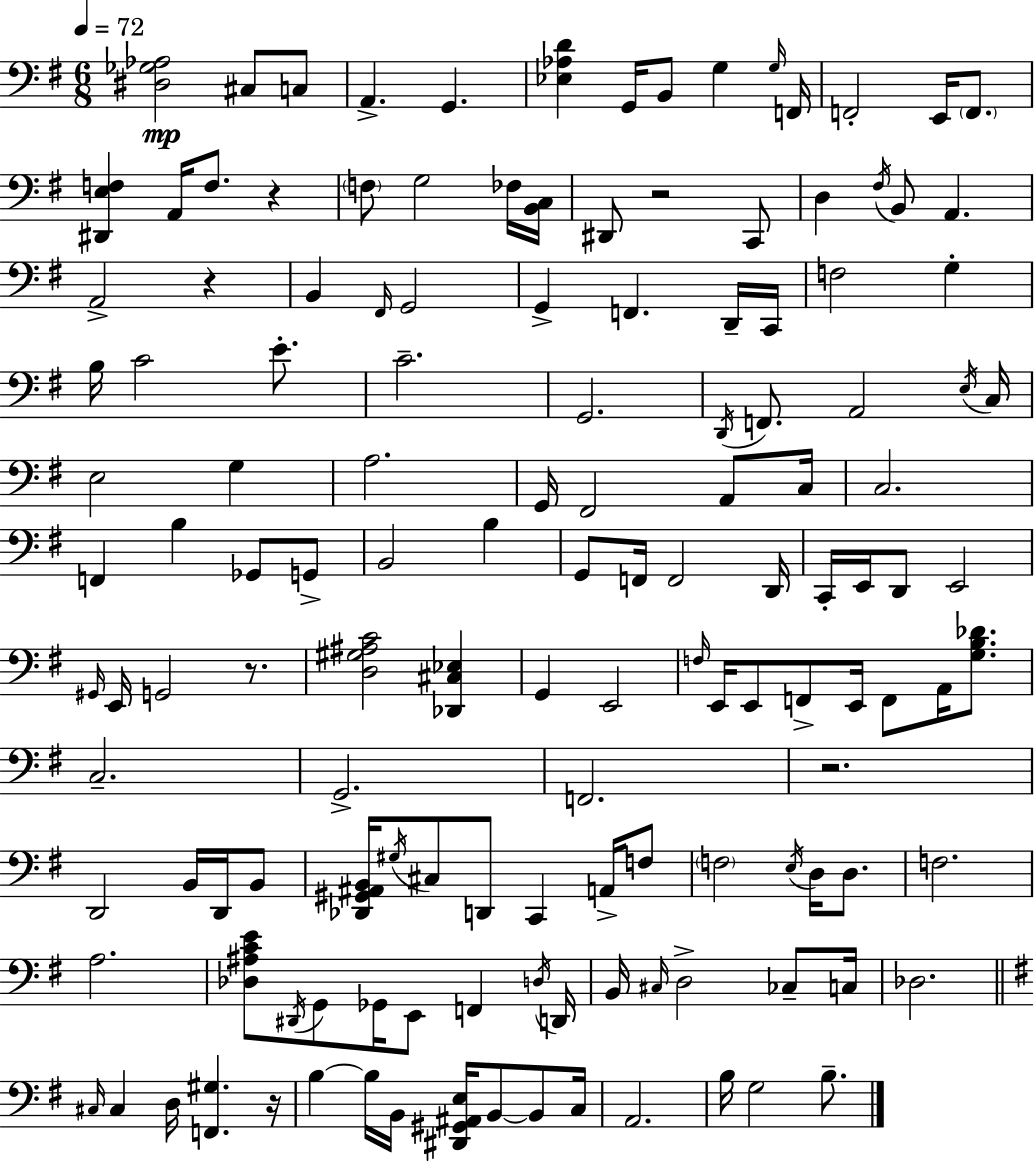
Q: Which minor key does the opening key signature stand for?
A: E minor